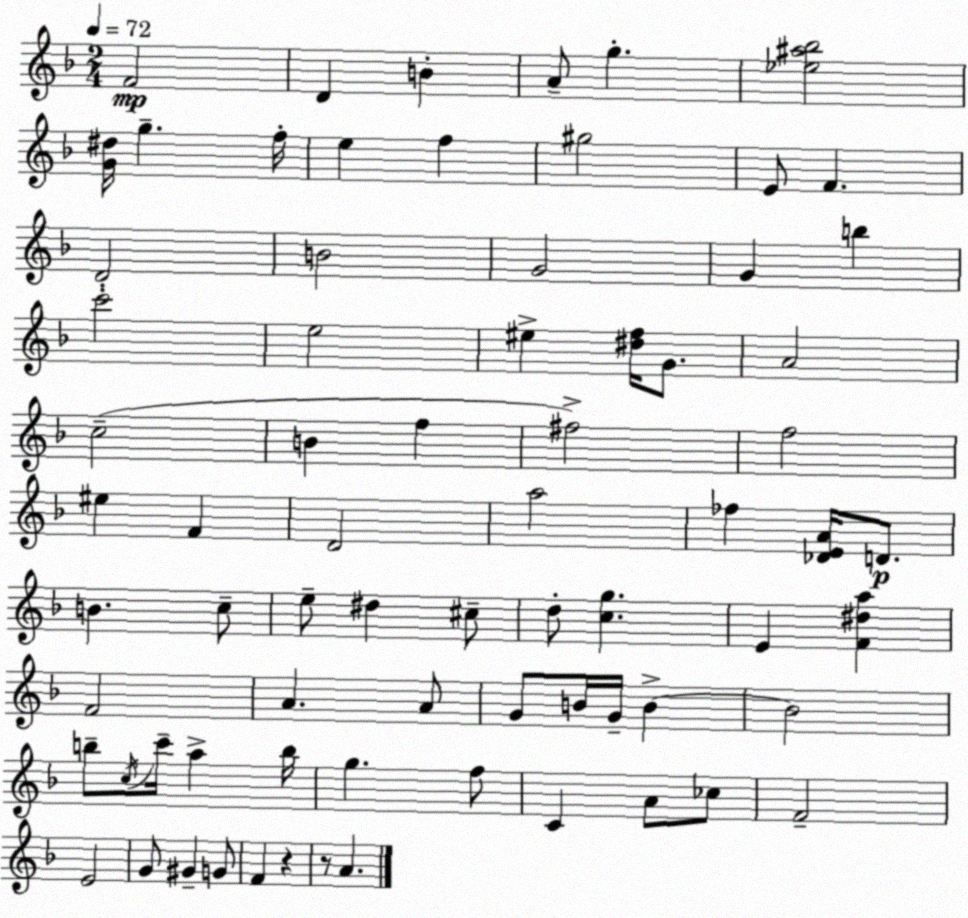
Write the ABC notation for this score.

X:1
T:
M:2/4
L:1/8
Q:1/4=72
K:Dm
!mp!F4 | D2 .=B2 | !tenuto!A .g3 | [_e^ab]4 |
[G^d]/2 !tenuto!g3 .f/2 | e2 f2 | ^g4 | E F3 |
.D4 | =B4 | G4 | G2 =b2 |
.c'4 | e4 | !accent!^e2 [^df]/2 G3/2 | A4 |
(!tenuto!c4 | =B2 f2 | !accent!^f4) | f4 |
^e2 F2 | D4 | a4 | _f2 [_DEA]/2 !p!=D3/2 |
=B3 !tenuto!c | !tenuto!e ^d2 !tenuto!^c | .d [cg]3 | E2 [F^da]2 |
F4 | A3 A | G =B/2 !tenuto!G/2 !accent!=B2- | =B4 |
!tenuto!=b {/c/2} !tenuto!c'/2 !accent!a2 =b/2 | g3 f | C2 A _c | !tenuto!F4 |
E4 | G !tenuto!^G2 =G | F2 z2 | z A3 |]